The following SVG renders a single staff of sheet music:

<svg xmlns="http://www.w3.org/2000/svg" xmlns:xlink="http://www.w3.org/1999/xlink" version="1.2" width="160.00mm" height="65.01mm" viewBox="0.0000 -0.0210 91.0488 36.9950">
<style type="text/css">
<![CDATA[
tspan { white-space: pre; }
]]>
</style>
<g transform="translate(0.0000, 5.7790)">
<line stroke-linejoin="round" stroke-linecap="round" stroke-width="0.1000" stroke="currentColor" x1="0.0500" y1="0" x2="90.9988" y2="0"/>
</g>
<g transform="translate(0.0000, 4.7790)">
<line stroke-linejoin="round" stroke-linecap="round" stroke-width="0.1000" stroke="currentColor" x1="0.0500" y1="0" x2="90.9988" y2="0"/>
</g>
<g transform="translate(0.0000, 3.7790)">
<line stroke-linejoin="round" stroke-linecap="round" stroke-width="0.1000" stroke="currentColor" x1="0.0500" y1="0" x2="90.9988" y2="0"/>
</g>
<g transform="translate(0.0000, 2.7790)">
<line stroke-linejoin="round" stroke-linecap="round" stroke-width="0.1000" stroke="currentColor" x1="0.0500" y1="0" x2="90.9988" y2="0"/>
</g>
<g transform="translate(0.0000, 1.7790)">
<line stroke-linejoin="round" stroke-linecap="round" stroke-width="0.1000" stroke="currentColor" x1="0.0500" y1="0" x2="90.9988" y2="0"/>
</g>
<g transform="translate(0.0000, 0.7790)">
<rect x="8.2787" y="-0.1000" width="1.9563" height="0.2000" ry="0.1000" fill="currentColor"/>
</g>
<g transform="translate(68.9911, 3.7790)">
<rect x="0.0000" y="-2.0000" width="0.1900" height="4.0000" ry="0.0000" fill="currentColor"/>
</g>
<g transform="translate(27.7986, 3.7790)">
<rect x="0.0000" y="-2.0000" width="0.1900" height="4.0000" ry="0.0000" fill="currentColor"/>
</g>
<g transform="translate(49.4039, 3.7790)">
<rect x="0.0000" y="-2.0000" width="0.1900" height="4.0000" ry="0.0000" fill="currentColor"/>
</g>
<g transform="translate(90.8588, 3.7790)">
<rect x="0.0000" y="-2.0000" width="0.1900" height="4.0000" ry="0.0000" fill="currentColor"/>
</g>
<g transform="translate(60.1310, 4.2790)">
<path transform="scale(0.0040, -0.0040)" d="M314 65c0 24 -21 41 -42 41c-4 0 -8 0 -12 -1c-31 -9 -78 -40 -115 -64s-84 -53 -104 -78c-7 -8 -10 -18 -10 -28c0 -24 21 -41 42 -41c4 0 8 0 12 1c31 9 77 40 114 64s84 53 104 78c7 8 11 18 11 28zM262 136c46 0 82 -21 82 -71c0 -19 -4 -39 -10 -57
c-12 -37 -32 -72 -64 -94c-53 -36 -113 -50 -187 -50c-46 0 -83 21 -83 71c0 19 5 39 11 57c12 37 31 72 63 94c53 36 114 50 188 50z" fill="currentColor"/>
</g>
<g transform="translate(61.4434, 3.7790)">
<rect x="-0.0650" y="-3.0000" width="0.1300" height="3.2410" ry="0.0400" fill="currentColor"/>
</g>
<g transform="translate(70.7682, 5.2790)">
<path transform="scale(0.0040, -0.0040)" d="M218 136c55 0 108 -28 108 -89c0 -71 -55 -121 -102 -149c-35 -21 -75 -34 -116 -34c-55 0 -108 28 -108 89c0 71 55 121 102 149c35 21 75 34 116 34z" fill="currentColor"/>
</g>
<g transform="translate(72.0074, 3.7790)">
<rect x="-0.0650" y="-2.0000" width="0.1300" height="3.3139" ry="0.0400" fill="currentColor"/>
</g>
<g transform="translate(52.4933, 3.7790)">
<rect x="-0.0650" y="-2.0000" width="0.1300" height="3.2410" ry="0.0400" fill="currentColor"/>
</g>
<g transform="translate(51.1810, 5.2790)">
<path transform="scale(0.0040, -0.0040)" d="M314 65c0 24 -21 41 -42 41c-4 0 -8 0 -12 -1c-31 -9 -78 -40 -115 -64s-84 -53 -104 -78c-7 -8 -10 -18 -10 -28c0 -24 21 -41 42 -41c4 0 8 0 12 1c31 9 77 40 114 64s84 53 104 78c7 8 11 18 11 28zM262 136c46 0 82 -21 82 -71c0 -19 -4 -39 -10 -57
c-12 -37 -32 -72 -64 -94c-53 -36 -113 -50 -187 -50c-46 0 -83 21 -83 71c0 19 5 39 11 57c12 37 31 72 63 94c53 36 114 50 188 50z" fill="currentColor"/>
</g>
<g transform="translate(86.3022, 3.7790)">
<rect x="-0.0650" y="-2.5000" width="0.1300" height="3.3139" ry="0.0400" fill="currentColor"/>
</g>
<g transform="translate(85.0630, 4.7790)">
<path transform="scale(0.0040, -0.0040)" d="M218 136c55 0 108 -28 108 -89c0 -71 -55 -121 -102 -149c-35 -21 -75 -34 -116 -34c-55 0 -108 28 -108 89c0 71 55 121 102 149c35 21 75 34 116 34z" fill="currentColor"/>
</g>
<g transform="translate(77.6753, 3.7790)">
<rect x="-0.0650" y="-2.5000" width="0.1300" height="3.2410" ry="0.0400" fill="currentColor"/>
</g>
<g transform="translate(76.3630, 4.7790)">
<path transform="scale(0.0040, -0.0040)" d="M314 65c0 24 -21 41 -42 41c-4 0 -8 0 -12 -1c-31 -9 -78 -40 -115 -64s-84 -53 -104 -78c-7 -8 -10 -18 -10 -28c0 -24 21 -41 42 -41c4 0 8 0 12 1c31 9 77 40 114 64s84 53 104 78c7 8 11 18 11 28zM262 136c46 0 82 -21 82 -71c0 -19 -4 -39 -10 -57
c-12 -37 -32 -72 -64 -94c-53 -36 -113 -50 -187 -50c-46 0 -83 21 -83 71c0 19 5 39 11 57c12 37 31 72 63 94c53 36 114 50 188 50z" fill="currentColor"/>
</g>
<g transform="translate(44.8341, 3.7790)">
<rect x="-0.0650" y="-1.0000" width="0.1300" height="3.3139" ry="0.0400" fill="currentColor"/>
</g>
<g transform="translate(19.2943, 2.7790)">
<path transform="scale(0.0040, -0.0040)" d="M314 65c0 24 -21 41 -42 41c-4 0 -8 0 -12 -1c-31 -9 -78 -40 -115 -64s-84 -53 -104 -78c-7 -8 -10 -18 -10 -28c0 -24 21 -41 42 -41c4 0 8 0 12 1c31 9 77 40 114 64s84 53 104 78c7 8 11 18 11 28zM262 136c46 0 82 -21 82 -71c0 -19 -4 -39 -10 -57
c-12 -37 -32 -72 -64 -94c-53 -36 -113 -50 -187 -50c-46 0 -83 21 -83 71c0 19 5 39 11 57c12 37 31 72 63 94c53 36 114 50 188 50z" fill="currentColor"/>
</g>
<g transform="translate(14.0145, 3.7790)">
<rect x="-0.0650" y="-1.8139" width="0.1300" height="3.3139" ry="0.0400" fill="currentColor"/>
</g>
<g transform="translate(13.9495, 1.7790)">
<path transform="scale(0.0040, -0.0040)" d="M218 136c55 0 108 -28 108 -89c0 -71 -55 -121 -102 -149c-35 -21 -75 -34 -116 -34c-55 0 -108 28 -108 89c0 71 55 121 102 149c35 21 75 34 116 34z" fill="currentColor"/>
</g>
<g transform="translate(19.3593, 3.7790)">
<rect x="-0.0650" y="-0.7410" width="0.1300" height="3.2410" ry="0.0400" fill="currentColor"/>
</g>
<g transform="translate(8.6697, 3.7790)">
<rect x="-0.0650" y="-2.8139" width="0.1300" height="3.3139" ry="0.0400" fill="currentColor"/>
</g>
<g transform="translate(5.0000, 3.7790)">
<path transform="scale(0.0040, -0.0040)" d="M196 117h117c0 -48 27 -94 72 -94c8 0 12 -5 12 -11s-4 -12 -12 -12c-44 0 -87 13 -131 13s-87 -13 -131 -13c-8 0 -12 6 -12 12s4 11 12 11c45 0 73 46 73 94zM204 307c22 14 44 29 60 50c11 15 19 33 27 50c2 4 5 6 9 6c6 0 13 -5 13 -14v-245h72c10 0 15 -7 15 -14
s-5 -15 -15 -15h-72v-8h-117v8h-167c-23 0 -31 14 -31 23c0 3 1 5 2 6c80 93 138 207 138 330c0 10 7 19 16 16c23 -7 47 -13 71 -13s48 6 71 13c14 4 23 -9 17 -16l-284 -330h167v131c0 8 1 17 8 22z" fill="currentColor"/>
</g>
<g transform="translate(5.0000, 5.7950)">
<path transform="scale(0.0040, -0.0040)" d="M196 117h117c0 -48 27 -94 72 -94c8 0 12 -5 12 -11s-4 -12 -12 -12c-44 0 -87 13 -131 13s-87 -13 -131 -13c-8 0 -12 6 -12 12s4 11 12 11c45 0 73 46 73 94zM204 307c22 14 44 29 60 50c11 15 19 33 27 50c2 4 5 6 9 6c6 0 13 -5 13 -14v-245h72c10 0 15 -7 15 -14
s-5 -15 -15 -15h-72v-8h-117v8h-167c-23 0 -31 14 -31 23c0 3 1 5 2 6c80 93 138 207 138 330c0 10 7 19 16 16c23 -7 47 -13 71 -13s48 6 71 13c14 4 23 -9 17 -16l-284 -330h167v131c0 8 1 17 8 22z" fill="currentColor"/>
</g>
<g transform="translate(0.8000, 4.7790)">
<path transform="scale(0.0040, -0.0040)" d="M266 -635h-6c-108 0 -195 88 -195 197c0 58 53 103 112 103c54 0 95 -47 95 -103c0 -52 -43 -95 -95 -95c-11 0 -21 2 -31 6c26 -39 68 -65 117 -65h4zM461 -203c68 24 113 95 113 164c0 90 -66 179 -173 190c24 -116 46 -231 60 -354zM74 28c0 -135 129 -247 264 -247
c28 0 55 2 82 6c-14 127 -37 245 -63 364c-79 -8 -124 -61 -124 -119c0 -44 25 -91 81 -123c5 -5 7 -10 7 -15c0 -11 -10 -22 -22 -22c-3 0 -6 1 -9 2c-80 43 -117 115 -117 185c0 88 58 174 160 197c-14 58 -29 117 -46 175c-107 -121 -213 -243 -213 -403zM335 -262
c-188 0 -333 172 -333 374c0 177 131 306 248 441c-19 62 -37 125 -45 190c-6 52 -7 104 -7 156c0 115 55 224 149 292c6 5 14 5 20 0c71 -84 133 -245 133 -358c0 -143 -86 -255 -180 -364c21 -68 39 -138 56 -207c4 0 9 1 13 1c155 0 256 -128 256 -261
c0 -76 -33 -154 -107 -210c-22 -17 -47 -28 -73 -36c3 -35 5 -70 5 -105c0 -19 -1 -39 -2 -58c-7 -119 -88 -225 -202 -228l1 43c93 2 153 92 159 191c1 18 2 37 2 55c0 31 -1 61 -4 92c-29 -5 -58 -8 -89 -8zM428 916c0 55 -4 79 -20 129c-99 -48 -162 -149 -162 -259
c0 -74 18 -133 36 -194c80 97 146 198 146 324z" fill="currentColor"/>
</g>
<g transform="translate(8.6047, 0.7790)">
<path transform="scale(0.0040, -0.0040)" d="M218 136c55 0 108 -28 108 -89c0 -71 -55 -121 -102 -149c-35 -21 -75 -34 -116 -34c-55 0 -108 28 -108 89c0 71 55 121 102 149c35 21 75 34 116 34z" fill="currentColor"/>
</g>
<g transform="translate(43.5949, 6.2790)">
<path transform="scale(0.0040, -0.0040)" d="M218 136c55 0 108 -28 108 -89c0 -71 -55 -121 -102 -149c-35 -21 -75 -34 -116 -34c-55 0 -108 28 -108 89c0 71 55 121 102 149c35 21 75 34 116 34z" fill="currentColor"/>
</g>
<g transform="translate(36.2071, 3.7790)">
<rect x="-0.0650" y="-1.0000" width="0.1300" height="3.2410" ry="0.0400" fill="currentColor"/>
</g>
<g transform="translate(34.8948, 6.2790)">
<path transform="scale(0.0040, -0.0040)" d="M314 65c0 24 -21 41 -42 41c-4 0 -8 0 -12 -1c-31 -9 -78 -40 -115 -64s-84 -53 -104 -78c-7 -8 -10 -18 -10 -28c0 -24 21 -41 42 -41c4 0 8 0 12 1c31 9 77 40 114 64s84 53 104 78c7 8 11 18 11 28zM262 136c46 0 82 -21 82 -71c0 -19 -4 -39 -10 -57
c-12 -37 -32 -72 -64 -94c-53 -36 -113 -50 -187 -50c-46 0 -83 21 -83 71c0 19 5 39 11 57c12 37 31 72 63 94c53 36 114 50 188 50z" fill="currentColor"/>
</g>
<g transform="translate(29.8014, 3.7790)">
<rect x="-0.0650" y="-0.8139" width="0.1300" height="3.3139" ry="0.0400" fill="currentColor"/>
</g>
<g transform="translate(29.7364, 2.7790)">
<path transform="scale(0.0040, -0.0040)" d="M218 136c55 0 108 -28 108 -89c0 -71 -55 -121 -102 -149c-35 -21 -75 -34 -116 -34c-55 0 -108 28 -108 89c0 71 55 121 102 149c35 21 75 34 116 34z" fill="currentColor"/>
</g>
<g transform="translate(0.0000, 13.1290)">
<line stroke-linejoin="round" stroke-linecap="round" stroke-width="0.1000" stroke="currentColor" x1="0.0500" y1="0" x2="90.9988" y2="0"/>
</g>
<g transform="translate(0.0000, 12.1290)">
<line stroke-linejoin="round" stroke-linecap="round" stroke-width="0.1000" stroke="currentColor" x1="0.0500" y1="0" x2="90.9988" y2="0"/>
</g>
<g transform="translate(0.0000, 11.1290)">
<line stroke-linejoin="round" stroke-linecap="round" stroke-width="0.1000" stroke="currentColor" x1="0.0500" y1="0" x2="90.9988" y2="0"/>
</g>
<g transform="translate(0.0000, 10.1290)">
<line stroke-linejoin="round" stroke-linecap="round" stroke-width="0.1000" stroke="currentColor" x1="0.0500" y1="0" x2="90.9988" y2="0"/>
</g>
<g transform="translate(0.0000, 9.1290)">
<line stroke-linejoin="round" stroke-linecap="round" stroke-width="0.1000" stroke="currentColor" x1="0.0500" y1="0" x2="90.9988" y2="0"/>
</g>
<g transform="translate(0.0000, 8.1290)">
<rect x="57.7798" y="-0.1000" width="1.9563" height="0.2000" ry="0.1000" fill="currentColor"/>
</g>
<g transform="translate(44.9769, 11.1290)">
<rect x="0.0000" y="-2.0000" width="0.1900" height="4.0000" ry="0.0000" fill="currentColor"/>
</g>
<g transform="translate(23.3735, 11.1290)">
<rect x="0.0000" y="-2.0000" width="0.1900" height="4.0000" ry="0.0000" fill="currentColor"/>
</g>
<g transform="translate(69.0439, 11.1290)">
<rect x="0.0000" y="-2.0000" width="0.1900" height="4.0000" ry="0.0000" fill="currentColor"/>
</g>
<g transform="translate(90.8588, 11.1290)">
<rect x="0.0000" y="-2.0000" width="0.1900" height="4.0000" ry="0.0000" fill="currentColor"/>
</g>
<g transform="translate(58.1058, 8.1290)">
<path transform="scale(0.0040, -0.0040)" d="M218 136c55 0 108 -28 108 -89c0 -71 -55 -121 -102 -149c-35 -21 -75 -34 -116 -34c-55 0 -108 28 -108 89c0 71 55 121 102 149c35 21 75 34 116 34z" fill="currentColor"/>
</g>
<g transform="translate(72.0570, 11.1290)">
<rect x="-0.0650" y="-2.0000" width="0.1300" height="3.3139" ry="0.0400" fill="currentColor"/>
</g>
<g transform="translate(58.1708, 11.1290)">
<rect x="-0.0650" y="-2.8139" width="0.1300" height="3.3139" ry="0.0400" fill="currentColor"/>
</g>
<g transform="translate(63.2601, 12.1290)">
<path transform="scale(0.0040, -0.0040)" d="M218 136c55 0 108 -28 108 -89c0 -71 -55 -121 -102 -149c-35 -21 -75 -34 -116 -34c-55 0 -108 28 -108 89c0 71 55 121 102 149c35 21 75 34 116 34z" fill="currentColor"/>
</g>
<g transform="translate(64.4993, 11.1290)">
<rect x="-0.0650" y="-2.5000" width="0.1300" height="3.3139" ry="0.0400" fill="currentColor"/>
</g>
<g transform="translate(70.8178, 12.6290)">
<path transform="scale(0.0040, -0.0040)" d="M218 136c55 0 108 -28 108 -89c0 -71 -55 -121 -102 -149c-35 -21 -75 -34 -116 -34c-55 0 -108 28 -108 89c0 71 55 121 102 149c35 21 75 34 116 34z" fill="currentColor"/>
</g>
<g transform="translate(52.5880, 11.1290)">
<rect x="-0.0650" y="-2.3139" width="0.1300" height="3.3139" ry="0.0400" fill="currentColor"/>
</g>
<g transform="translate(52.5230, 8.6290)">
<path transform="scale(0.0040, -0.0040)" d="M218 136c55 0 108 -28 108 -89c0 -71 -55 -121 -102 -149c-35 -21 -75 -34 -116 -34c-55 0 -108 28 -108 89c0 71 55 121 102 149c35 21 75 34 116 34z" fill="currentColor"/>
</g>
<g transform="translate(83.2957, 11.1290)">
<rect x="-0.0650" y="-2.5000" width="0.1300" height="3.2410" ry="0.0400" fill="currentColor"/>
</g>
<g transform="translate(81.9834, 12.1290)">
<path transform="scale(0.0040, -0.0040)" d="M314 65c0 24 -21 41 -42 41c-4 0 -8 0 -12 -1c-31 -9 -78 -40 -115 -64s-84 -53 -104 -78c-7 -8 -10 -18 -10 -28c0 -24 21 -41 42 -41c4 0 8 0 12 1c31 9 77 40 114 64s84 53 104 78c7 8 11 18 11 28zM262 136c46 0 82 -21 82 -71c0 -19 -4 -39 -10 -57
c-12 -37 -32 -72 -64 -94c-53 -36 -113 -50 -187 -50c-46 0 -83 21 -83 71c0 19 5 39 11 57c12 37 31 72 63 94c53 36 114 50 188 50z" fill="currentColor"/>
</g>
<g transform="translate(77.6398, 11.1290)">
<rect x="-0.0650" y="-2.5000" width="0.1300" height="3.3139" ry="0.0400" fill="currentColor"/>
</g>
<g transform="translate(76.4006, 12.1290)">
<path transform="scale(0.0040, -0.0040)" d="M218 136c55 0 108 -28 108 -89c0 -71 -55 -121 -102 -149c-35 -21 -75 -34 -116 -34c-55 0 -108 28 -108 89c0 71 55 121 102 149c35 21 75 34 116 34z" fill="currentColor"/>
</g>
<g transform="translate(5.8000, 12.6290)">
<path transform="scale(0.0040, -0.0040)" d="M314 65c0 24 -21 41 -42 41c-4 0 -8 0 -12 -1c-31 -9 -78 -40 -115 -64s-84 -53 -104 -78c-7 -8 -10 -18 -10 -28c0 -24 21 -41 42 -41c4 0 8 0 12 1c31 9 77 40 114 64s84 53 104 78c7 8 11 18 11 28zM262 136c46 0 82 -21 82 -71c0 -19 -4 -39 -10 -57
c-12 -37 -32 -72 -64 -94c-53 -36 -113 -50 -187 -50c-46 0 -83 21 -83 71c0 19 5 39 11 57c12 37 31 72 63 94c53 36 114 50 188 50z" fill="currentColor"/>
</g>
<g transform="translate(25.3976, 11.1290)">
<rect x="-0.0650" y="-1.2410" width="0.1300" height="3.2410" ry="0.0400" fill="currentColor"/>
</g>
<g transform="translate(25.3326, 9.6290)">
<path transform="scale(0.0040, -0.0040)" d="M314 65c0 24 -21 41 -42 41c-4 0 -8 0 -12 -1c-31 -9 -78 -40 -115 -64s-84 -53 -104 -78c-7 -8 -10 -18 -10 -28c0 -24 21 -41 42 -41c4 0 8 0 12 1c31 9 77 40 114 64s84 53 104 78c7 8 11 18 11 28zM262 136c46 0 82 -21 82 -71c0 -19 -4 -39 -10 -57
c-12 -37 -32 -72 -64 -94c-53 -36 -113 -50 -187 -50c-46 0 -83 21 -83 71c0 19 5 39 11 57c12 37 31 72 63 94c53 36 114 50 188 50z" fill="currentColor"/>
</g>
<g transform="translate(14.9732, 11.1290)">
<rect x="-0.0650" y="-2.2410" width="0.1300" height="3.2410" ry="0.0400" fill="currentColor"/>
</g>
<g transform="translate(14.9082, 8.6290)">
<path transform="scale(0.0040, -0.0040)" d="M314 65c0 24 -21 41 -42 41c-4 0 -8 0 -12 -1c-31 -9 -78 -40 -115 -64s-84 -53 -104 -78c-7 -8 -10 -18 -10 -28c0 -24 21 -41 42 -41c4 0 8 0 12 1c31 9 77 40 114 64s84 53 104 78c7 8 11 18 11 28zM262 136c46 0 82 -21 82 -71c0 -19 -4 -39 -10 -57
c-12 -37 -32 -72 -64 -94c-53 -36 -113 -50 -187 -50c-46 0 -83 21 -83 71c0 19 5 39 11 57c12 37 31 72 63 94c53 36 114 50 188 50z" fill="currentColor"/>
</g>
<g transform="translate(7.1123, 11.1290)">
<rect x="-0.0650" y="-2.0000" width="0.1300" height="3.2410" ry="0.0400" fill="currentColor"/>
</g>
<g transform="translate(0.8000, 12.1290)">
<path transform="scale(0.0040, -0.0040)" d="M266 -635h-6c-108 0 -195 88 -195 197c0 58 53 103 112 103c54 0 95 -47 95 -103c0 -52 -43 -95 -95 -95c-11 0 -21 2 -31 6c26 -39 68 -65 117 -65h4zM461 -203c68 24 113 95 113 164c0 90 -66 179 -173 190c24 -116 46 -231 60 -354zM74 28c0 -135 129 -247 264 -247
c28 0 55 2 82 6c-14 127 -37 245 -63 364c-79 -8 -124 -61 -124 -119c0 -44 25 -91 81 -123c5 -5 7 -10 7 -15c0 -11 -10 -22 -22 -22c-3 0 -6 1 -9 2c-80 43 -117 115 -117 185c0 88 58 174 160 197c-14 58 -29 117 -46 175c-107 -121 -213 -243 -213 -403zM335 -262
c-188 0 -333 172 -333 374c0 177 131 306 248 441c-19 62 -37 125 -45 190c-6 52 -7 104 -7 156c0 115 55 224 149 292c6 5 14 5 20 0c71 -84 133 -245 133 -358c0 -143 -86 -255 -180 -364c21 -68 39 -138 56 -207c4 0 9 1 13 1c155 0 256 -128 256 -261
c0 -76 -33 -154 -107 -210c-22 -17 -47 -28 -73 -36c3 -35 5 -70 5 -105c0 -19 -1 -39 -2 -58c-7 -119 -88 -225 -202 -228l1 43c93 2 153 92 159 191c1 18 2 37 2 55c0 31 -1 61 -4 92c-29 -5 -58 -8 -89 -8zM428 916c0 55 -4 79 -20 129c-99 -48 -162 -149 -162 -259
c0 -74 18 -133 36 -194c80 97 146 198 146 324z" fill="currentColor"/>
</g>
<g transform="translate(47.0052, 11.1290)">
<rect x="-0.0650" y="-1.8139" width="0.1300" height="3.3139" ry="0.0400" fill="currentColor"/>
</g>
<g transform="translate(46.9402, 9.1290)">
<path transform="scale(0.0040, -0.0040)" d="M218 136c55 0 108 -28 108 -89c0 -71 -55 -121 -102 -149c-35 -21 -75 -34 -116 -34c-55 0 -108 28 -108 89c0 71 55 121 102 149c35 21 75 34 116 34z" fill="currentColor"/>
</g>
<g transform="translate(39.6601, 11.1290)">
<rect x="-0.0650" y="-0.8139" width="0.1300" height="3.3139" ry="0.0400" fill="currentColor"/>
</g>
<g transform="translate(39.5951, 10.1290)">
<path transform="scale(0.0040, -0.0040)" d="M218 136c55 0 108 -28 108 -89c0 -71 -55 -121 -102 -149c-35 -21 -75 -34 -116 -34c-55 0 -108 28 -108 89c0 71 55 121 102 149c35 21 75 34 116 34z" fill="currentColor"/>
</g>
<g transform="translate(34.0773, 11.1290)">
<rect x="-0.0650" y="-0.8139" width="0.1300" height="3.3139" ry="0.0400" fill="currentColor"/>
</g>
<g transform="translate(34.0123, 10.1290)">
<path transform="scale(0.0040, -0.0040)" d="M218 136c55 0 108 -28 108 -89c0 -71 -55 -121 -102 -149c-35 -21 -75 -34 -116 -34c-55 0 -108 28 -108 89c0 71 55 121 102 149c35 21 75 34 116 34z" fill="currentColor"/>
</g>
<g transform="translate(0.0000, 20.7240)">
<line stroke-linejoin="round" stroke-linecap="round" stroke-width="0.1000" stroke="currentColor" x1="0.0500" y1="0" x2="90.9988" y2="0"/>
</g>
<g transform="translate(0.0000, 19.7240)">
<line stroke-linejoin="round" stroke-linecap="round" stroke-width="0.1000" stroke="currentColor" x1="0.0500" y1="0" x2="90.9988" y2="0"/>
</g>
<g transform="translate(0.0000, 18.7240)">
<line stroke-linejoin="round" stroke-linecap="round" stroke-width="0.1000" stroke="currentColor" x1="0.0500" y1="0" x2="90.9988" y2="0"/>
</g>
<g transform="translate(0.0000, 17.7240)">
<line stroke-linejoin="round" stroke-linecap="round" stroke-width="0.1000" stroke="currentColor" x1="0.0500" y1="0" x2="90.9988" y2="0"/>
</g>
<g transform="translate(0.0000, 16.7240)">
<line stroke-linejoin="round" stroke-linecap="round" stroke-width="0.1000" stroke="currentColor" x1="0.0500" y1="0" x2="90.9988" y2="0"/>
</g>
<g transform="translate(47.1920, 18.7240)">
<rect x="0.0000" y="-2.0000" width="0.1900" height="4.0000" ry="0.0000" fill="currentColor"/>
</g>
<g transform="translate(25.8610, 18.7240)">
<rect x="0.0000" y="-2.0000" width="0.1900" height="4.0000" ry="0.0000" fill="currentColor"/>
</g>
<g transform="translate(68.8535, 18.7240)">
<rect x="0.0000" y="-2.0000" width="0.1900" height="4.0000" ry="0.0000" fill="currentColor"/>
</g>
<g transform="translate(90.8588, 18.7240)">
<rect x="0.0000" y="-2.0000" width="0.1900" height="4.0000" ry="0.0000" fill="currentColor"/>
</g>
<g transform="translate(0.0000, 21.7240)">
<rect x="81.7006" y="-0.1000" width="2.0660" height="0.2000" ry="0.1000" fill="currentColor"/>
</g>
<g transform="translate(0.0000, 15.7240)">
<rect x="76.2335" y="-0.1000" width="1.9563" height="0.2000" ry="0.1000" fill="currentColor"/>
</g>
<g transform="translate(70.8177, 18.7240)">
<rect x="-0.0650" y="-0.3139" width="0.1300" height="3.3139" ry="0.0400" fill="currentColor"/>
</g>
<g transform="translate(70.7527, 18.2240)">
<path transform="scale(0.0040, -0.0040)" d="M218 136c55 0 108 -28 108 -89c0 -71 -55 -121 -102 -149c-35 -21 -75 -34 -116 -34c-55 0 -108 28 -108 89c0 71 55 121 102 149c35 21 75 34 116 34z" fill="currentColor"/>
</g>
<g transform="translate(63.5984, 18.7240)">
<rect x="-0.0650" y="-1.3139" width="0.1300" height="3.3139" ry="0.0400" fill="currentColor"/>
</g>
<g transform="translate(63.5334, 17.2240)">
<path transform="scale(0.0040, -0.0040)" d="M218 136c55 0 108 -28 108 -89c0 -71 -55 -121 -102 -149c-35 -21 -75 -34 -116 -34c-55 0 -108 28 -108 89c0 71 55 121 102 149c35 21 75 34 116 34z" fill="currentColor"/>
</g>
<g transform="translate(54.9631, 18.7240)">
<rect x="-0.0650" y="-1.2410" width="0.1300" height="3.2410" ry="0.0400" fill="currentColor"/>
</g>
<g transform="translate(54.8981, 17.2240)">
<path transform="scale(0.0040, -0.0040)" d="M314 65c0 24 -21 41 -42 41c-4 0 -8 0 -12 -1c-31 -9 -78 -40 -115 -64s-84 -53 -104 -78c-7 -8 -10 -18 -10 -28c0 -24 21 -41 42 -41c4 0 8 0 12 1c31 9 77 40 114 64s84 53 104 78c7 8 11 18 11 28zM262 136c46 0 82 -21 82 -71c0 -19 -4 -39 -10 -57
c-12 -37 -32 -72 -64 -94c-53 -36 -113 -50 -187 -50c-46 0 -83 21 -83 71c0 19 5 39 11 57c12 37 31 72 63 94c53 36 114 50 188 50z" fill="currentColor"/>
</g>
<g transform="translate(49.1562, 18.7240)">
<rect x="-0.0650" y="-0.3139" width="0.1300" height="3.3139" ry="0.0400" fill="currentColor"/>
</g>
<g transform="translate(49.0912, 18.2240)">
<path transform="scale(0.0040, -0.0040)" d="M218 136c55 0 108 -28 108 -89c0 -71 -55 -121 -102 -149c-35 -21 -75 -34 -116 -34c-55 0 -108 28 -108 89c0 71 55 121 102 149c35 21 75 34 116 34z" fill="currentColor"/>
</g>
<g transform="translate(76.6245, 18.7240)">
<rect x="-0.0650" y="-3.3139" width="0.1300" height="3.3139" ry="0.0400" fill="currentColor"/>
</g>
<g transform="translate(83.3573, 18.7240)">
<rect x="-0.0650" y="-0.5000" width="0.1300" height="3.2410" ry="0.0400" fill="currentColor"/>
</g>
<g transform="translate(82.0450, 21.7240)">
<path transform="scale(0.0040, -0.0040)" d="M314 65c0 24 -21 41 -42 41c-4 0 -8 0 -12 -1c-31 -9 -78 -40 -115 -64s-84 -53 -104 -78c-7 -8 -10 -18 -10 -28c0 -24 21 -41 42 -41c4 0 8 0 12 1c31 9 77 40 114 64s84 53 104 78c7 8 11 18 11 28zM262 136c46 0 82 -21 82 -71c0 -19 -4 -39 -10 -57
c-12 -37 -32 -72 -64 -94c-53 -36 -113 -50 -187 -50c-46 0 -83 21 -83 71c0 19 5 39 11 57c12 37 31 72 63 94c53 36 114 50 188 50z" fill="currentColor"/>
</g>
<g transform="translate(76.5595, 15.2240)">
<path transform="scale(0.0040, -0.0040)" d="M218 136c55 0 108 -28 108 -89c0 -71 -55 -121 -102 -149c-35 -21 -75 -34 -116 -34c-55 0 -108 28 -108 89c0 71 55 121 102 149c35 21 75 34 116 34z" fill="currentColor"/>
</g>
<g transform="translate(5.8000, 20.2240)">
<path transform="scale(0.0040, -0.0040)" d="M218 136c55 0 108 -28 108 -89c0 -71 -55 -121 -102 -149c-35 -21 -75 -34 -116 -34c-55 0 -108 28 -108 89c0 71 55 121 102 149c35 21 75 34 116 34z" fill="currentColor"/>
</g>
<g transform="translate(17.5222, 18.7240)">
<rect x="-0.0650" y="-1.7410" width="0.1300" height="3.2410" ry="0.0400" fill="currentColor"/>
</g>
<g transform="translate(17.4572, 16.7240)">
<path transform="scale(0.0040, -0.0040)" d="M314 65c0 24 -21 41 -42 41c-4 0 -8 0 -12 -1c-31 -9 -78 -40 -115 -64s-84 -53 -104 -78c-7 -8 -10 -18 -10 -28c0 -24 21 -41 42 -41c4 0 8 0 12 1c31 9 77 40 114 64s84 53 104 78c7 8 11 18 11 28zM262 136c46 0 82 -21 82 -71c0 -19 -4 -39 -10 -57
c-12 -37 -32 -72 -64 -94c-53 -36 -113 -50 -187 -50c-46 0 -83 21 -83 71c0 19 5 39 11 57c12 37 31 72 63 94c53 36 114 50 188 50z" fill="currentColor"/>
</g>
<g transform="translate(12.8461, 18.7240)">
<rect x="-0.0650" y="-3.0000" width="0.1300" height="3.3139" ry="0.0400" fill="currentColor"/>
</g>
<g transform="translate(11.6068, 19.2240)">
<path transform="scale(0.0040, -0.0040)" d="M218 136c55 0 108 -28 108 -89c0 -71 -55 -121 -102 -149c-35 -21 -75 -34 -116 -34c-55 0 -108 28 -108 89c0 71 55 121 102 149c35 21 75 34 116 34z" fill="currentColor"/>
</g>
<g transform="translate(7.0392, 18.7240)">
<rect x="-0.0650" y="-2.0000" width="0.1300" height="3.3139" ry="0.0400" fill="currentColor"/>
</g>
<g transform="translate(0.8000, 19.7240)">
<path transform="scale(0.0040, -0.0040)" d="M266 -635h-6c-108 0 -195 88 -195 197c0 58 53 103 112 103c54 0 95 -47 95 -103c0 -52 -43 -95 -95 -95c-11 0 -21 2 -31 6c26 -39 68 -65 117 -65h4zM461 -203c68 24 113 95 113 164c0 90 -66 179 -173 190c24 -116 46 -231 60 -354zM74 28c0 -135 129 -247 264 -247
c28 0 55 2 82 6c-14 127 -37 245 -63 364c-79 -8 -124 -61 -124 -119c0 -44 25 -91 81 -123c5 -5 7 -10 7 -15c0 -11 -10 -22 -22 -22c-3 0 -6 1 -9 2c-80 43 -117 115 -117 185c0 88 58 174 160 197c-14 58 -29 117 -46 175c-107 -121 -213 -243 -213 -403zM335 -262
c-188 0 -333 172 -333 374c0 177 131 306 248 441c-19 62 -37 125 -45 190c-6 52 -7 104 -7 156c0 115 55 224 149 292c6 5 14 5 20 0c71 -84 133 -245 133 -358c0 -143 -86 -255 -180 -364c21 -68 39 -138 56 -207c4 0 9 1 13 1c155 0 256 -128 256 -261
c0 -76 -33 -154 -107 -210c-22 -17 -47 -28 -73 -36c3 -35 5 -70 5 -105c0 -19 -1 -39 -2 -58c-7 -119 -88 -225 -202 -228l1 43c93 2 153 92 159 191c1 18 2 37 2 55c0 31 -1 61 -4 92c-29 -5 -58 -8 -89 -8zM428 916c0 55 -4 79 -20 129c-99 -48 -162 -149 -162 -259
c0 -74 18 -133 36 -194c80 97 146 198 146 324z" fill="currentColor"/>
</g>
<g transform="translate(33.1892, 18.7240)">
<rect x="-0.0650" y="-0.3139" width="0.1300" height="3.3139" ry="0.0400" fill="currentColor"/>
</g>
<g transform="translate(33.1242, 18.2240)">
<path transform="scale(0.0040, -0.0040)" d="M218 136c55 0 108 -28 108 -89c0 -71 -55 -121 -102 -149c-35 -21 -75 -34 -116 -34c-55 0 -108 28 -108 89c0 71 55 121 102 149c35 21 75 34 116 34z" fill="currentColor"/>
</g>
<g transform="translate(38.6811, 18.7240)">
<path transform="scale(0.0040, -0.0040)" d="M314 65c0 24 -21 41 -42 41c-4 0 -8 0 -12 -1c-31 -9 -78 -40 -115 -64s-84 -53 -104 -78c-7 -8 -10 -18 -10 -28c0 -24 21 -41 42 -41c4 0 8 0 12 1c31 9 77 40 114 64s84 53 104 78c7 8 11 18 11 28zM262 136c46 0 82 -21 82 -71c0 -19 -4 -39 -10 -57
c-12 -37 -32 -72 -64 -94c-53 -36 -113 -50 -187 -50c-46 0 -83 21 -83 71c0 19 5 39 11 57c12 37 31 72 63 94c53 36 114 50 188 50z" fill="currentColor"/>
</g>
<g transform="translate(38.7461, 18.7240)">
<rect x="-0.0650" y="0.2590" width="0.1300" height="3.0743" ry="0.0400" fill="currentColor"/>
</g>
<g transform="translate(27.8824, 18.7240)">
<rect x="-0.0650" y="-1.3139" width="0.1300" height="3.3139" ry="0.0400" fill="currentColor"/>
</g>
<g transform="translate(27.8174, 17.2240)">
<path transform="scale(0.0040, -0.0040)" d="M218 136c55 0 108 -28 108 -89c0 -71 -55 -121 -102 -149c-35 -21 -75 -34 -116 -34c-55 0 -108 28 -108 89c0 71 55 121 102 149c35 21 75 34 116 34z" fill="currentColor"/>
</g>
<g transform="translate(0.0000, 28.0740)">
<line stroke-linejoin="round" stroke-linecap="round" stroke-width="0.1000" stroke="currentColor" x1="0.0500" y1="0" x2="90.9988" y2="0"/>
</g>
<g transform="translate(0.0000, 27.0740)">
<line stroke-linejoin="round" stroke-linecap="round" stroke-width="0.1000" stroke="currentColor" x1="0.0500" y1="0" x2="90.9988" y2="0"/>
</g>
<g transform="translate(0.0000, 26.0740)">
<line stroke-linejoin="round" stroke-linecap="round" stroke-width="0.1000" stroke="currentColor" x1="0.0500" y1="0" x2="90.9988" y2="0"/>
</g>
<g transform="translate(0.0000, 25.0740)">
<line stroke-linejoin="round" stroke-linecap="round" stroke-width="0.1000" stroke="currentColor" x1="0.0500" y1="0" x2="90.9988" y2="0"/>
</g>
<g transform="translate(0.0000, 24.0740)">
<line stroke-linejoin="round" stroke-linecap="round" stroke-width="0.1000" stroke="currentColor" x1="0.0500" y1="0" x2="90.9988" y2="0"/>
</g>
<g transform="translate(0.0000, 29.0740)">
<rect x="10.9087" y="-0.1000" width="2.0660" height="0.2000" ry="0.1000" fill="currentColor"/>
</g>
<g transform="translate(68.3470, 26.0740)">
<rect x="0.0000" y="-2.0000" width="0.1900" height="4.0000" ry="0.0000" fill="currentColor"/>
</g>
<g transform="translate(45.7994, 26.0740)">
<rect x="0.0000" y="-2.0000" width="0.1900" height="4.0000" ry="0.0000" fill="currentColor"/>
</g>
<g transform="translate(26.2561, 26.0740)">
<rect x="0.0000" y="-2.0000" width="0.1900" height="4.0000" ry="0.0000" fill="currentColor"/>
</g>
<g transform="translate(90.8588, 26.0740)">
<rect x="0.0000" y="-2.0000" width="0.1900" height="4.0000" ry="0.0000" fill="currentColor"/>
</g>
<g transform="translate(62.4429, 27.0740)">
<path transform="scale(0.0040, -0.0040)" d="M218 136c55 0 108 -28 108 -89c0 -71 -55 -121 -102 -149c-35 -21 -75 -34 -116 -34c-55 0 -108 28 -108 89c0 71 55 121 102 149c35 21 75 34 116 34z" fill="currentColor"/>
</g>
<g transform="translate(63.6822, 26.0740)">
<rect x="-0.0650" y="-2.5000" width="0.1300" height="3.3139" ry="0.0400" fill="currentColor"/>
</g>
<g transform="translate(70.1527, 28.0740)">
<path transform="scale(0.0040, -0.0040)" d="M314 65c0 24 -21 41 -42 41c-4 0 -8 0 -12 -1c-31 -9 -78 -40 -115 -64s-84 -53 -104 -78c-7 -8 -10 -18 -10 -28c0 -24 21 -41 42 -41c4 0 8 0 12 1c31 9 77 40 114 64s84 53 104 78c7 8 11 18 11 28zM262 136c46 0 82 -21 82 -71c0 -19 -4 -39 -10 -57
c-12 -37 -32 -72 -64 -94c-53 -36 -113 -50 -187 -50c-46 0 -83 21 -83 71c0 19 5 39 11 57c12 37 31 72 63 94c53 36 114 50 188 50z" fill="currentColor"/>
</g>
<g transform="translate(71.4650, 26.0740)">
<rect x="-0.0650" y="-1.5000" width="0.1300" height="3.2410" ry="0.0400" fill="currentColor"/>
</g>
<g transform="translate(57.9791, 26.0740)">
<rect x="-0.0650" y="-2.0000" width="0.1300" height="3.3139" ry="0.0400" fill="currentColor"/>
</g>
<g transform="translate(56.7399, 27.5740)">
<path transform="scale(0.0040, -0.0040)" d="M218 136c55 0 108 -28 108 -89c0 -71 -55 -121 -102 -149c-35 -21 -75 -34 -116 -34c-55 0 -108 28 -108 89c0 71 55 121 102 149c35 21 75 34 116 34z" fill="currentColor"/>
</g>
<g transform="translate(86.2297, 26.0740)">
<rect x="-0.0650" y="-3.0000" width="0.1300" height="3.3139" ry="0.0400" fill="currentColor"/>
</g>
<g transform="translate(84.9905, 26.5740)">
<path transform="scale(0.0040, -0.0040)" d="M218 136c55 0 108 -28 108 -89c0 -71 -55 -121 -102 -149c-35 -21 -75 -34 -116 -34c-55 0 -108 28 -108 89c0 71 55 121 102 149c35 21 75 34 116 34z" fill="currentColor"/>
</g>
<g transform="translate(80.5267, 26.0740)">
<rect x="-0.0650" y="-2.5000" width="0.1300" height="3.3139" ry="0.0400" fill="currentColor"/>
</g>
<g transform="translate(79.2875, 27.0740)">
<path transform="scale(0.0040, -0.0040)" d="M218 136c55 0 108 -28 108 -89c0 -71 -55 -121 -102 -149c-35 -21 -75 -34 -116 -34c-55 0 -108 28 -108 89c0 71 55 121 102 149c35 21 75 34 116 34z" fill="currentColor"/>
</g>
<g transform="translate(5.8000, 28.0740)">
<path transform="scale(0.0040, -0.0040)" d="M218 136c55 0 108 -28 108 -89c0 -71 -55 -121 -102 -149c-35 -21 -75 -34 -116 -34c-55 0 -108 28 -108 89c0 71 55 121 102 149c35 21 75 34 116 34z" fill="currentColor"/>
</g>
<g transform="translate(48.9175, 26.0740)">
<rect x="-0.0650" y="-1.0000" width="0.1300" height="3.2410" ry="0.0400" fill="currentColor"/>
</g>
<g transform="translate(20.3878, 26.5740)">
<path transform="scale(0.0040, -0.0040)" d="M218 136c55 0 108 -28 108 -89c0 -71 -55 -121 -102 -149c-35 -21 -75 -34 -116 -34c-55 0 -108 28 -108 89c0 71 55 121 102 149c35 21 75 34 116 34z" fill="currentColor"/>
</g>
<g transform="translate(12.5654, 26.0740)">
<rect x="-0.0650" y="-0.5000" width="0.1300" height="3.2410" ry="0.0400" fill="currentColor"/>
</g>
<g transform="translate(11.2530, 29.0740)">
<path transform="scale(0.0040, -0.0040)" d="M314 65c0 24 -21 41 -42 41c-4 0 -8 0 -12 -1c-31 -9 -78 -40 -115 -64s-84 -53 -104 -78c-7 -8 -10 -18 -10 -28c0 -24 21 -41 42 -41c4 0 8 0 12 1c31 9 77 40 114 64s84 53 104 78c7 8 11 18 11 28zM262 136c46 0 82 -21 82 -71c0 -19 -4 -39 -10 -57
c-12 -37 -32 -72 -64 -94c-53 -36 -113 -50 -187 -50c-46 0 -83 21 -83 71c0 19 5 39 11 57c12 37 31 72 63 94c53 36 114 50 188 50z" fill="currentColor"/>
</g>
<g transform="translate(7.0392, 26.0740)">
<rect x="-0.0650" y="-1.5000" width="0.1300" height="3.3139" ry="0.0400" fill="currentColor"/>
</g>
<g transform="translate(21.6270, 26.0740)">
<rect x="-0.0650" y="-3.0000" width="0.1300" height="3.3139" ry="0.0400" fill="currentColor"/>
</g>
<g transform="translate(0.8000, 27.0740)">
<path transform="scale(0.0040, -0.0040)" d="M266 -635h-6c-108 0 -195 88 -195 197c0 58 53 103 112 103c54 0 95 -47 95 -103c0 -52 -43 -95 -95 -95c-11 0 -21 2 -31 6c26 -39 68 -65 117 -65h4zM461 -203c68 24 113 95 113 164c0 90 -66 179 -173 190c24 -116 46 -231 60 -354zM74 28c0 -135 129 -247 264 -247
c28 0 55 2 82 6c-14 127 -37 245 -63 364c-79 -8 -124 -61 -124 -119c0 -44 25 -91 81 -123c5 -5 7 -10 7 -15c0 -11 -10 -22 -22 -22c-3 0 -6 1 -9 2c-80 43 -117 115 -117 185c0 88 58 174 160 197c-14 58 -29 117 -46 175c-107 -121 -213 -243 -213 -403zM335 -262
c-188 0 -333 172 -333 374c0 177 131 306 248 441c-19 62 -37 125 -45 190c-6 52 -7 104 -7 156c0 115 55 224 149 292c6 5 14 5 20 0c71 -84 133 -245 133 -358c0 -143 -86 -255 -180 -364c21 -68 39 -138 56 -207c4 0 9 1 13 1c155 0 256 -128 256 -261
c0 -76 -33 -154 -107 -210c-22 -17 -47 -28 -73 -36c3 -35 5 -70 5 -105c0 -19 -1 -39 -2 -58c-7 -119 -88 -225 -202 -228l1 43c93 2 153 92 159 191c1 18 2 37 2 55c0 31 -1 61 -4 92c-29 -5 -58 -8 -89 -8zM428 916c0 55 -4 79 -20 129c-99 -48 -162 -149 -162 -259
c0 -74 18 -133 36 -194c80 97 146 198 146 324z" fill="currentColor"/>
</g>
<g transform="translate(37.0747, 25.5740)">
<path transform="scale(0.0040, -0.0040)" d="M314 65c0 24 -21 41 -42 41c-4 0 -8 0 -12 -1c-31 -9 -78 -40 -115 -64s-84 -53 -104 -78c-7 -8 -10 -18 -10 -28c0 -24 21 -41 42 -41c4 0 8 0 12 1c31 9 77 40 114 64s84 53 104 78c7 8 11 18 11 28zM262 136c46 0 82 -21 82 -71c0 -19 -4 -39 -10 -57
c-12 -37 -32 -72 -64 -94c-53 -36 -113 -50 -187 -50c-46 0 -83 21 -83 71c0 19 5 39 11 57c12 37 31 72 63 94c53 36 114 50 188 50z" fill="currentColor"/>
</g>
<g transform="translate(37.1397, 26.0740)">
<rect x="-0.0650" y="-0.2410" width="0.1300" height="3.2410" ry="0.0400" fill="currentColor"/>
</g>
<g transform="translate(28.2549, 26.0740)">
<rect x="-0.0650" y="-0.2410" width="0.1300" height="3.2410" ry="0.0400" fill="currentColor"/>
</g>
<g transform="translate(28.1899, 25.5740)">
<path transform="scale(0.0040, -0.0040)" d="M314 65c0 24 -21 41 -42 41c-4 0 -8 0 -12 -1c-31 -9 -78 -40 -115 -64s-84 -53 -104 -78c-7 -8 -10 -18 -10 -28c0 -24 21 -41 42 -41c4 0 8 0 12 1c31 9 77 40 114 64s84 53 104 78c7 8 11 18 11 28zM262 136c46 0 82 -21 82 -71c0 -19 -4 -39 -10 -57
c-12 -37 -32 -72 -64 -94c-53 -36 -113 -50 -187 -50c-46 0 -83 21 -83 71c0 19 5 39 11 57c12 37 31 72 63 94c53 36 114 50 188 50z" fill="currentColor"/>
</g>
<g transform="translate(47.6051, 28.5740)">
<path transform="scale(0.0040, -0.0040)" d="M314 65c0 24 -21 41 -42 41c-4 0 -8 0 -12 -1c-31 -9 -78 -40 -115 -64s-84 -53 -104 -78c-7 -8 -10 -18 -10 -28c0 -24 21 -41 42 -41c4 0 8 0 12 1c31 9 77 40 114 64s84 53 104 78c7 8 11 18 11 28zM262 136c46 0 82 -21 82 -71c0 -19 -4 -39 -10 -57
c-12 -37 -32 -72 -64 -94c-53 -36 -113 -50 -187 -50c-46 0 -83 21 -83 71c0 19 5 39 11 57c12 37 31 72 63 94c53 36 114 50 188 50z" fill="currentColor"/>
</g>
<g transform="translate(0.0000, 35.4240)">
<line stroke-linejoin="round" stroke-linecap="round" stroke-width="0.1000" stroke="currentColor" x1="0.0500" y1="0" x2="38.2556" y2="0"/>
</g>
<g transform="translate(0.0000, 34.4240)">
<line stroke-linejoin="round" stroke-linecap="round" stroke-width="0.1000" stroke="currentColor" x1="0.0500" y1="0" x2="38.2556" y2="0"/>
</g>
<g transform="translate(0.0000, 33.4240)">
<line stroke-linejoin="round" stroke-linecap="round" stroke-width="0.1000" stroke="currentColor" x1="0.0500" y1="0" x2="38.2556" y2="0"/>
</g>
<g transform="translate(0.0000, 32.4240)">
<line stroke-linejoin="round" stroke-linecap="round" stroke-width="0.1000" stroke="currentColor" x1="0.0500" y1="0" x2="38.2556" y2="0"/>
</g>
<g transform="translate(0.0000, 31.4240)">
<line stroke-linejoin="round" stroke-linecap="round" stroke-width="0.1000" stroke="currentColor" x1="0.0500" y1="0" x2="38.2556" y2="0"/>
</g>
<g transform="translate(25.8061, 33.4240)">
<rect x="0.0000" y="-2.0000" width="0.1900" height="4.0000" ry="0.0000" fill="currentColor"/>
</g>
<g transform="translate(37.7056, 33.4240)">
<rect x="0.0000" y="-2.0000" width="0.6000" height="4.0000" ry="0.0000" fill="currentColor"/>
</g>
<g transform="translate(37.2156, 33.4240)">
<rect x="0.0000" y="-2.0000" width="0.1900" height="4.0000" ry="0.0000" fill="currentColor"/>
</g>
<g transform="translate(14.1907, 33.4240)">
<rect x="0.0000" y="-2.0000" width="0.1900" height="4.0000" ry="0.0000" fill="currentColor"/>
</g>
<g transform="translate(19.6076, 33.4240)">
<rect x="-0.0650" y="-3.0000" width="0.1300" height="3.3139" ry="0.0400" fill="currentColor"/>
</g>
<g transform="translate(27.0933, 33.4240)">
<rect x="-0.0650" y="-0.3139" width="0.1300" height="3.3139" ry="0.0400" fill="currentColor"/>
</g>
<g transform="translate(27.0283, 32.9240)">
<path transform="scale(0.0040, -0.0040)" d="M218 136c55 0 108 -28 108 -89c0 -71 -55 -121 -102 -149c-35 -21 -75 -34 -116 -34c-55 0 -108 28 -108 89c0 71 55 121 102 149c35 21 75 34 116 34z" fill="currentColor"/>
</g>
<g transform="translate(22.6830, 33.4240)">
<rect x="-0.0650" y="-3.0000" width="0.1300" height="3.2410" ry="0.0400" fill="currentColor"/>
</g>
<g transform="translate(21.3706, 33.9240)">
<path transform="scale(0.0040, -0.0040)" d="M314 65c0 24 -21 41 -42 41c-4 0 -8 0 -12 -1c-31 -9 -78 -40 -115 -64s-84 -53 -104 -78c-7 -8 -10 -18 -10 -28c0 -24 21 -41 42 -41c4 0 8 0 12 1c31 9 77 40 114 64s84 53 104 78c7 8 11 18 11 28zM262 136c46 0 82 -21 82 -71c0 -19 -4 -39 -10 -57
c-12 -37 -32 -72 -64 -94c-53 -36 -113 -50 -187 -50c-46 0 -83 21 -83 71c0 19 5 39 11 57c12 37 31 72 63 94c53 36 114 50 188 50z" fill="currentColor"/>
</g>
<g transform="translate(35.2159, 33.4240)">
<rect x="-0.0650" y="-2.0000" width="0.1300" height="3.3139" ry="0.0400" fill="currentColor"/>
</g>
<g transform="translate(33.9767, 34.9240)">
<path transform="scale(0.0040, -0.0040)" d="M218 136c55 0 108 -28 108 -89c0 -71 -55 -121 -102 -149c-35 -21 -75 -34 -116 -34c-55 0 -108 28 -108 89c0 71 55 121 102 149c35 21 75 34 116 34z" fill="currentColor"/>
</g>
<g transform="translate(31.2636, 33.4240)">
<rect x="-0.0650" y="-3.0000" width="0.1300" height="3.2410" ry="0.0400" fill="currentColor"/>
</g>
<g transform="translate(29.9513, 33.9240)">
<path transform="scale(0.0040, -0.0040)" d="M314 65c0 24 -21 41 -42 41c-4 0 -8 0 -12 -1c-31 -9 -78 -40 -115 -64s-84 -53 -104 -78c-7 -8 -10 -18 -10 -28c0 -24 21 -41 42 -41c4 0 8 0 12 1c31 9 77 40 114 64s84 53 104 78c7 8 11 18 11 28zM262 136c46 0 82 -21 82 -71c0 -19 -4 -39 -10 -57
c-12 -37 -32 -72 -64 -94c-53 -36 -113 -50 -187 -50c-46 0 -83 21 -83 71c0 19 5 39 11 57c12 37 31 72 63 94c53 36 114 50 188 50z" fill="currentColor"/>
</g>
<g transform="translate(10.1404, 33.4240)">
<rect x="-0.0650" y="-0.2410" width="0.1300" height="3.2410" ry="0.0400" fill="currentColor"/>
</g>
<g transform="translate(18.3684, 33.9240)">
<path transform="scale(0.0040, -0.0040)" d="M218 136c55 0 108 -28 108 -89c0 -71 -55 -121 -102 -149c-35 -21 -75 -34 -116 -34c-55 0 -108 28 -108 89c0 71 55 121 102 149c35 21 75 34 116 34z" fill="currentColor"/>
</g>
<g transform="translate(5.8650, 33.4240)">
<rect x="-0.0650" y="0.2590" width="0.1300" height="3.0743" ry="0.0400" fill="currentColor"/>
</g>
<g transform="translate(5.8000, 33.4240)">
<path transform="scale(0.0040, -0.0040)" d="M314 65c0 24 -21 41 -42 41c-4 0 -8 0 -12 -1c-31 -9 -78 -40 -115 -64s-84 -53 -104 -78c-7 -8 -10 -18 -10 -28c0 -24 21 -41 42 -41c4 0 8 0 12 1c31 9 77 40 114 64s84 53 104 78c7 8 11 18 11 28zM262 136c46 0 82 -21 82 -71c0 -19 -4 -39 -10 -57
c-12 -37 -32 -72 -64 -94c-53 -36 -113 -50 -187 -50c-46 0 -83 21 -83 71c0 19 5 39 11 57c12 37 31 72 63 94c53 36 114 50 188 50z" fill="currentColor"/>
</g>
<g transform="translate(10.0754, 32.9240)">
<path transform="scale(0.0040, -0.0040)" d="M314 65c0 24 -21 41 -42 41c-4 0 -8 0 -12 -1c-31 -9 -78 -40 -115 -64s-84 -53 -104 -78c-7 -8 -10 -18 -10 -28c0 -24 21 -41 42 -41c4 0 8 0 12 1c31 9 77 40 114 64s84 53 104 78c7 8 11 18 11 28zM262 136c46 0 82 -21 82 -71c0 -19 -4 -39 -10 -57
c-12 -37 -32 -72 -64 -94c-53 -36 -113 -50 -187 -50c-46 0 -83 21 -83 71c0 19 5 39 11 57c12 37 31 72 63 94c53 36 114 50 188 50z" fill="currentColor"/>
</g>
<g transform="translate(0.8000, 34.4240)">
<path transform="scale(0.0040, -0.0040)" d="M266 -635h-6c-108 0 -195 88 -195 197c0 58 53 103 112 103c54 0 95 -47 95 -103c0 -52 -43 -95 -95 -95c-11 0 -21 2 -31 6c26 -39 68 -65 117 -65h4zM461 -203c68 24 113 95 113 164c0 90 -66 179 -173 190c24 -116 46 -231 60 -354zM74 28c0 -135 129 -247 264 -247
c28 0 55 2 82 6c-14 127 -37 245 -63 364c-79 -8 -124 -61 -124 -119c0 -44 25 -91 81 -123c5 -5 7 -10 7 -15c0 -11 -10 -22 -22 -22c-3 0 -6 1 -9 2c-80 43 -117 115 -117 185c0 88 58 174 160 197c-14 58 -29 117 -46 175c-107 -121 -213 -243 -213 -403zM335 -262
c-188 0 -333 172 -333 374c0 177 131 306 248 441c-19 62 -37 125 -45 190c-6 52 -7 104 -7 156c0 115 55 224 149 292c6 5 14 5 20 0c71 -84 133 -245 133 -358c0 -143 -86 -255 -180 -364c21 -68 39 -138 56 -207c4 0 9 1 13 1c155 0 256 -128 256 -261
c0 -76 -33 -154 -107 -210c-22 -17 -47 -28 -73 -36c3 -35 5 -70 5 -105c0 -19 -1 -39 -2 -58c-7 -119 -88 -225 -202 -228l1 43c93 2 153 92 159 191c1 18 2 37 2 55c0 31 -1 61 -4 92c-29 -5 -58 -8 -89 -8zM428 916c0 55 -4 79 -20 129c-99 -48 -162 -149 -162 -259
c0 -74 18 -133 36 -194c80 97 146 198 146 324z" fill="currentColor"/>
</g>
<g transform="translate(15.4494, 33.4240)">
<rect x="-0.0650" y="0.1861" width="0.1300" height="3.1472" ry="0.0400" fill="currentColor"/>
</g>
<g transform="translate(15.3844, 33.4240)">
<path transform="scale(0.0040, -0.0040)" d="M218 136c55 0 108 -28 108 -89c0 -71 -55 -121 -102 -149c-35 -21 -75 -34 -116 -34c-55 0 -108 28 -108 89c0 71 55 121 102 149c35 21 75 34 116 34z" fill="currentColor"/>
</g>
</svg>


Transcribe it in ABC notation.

X:1
T:
M:4/4
L:1/8
K:C
a2 f2 d4 | d2 D4 D2 | F4 A4 | F2 G4 G2 |
F4 g4 | e4 d2 d2 | f2 g2 a2 G2 | F2 G2 G4 |
F2 A2 f4 | e2 c2 B4 | c2 e4 e2 | c2 b2 C4 |
E2 C4 A2 | c4 c4 | D4 F2 G2 | E4 G2 A2 |
B4 c4 | B2 A2 A4 | c2 A4 F2 |]